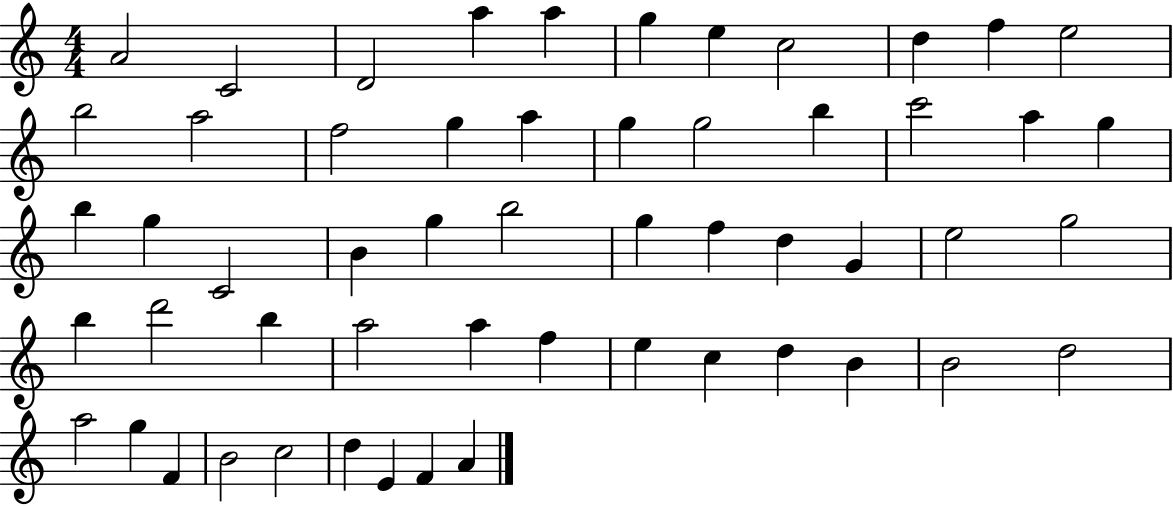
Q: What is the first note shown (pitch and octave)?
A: A4